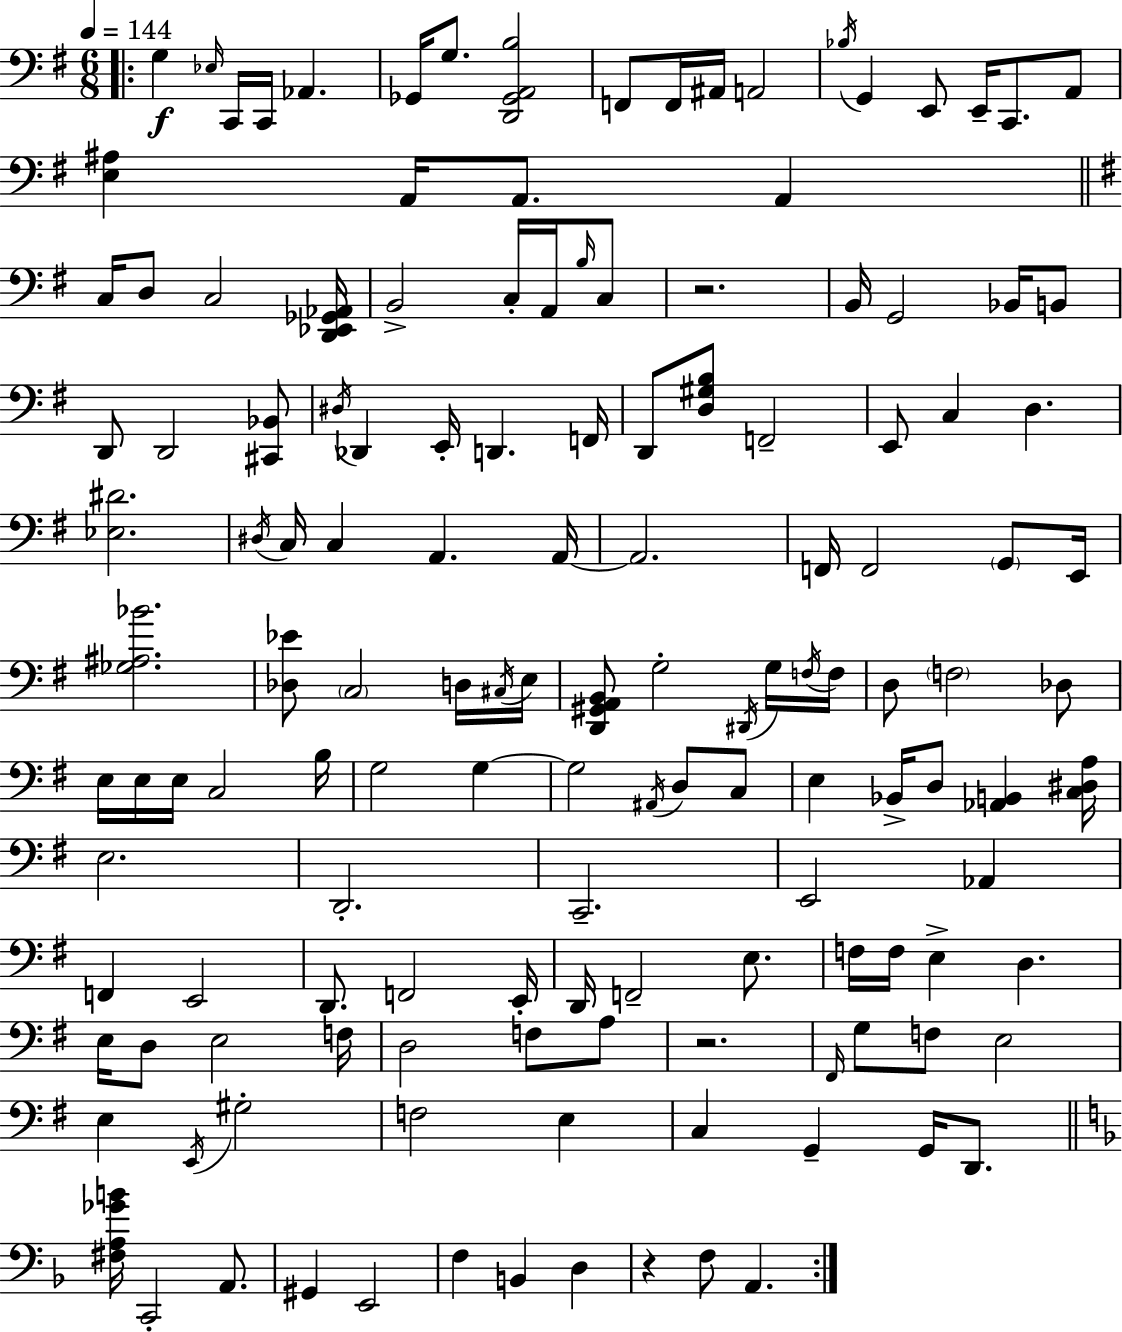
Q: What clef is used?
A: bass